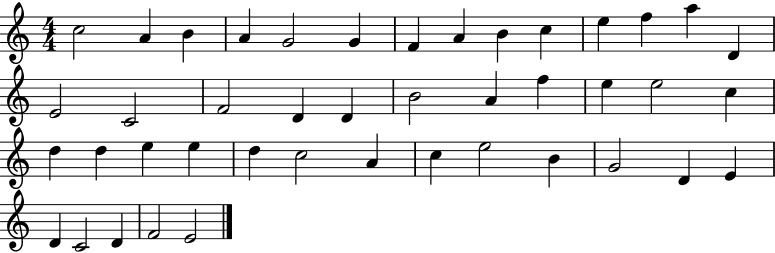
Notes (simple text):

C5/h A4/q B4/q A4/q G4/h G4/q F4/q A4/q B4/q C5/q E5/q F5/q A5/q D4/q E4/h C4/h F4/h D4/q D4/q B4/h A4/q F5/q E5/q E5/h C5/q D5/q D5/q E5/q E5/q D5/q C5/h A4/q C5/q E5/h B4/q G4/h D4/q E4/q D4/q C4/h D4/q F4/h E4/h